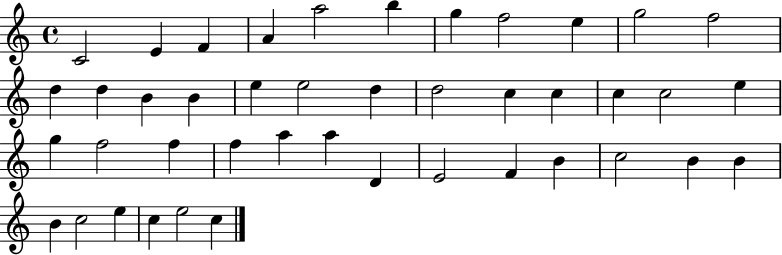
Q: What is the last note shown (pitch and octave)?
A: C5